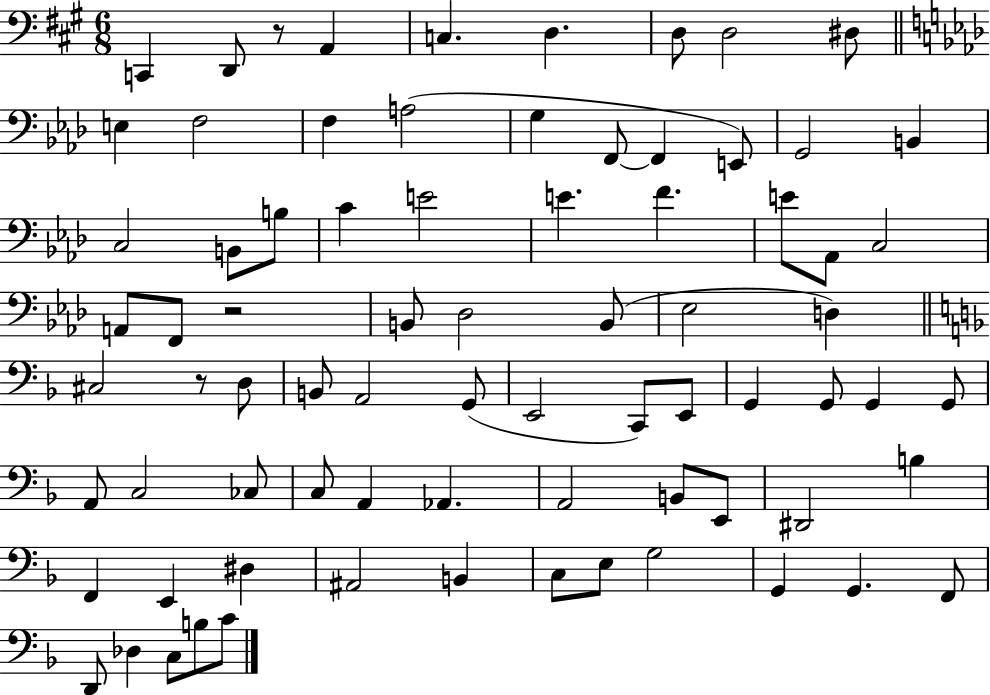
{
  \clef bass
  \numericTimeSignature
  \time 6/8
  \key a \major
  c,4 d,8 r8 a,4 | c4. d4. | d8 d2 dis8 | \bar "||" \break \key aes \major e4 f2 | f4 a2( | g4 f,8~ f,4 e,8) | g,2 b,4 | \break c2 b,8 b8 | c'4 e'2 | e'4. f'4. | e'8 aes,8 c2 | \break a,8 f,8 r2 | b,8 des2 b,8( | ees2 d4) | \bar "||" \break \key f \major cis2 r8 d8 | b,8 a,2 g,8( | e,2 c,8) e,8 | g,4 g,8 g,4 g,8 | \break a,8 c2 ces8 | c8 a,4 aes,4. | a,2 b,8 e,8 | dis,2 b4 | \break f,4 e,4 dis4 | ais,2 b,4 | c8 e8 g2 | g,4 g,4. f,8 | \break d,8 des4 c8 b8 c'8 | \bar "|."
}